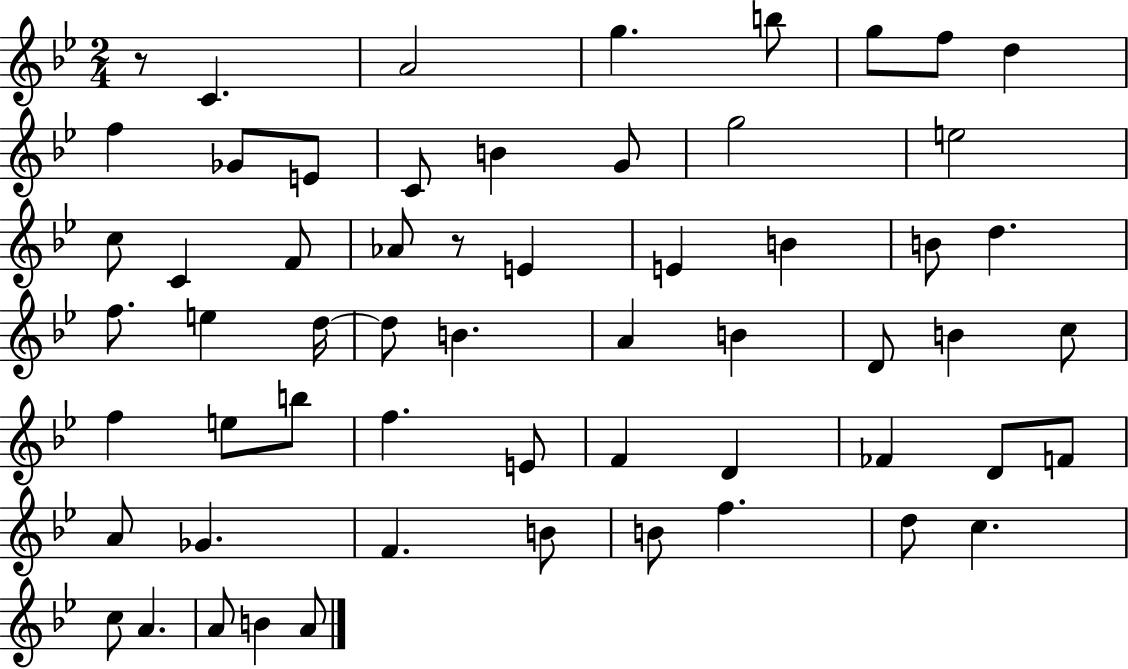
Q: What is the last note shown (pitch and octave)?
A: A4